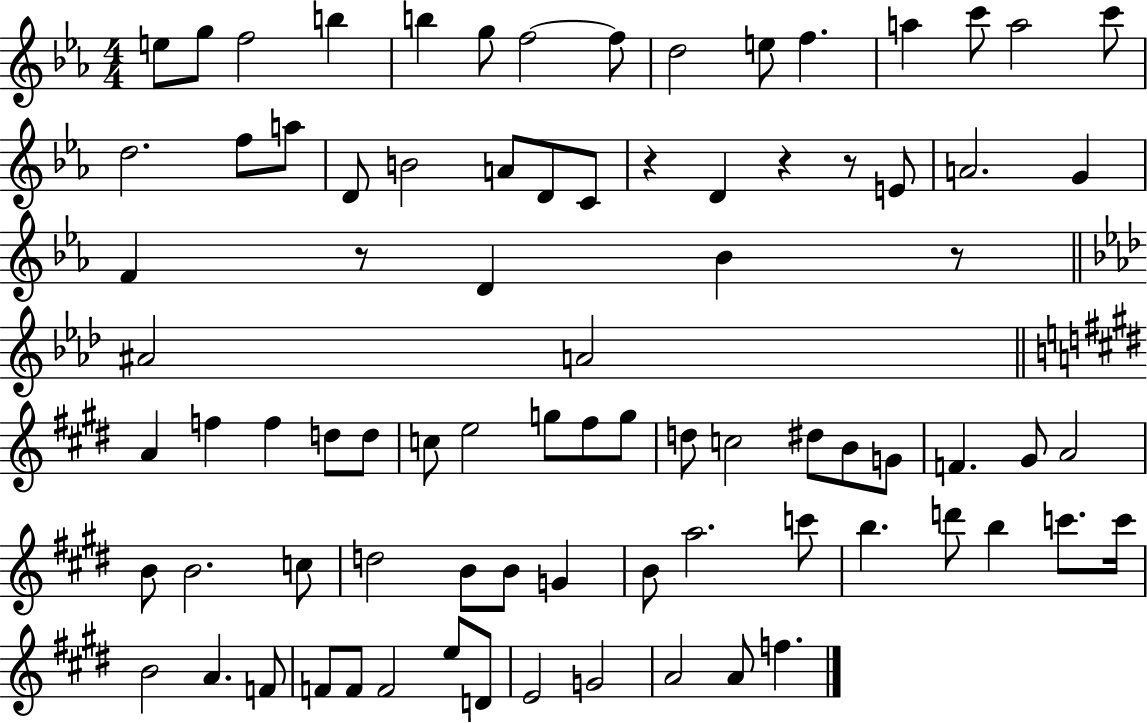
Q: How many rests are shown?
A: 5